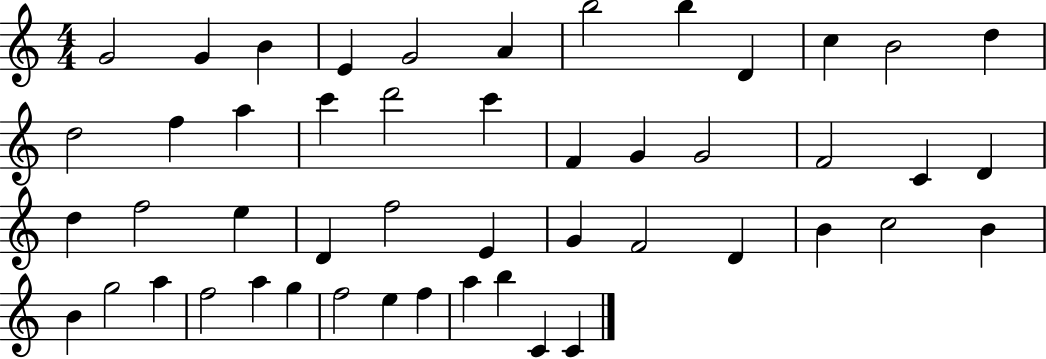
{
  \clef treble
  \numericTimeSignature
  \time 4/4
  \key c \major
  g'2 g'4 b'4 | e'4 g'2 a'4 | b''2 b''4 d'4 | c''4 b'2 d''4 | \break d''2 f''4 a''4 | c'''4 d'''2 c'''4 | f'4 g'4 g'2 | f'2 c'4 d'4 | \break d''4 f''2 e''4 | d'4 f''2 e'4 | g'4 f'2 d'4 | b'4 c''2 b'4 | \break b'4 g''2 a''4 | f''2 a''4 g''4 | f''2 e''4 f''4 | a''4 b''4 c'4 c'4 | \break \bar "|."
}